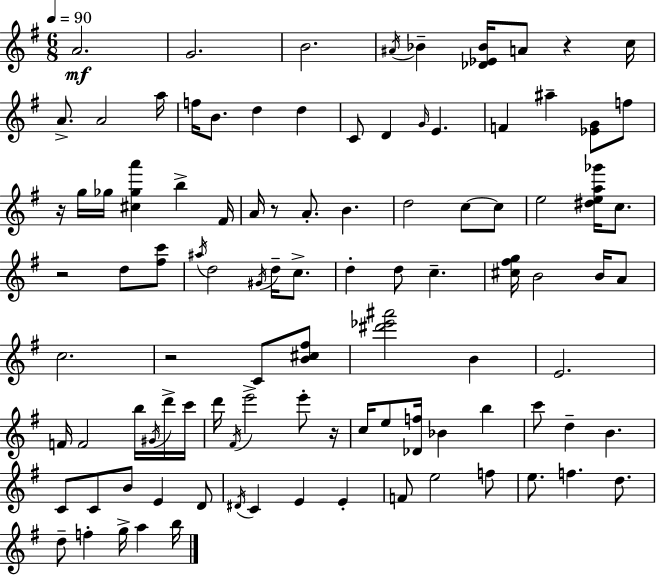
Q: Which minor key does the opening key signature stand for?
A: E minor